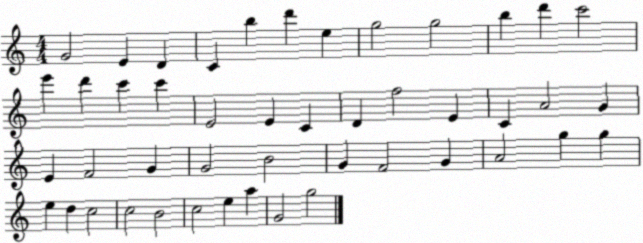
X:1
T:
M:4/4
L:1/8
K:C
G4 E2 D2 | C2 b2 d'2 e2 | g4 g4 | b2 d'2 c'4 |
e'2 d'2 c'2 c'2 | E4 E2 C2 | D2 f4 E2 | C2 A4 G2 |
E2 F4 G2 | G4 B4 | G2 F4 G2 | A4 g2 g2 |
e2 d2 c4 | c4 B4 | c4 e2 a2 | G4 g4 |]